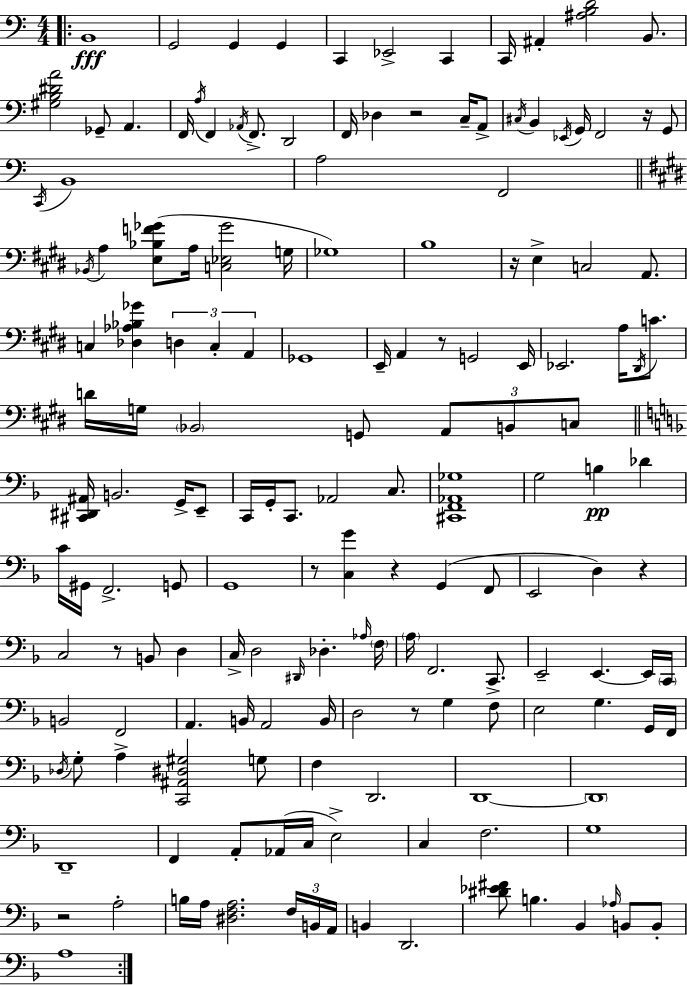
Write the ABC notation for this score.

X:1
T:
M:4/4
L:1/8
K:C clef=bass
|: !fff!B,,8 | G,,4 G,,2 G,,2 | C,,2 !accent!_E,,4 C,,2 | C,,/2 .^A,,2 [^A,B,D]4 B,,3/2 |
[^G,B,^DA]4 !tenuto!_G,, A,,3 | F,,/2 {/A,/2} F,,2 {/_A,,/2} !accent!F,,3/2 D,,4 | F,,/2 _D,2 z4 !tenuto!C,/2 !accent!A,, | {/^C,/2} B,,2 {/_E,,/2} G,,/2 F,,4 z/2 G,, |
{/C,,/2} B,,8 | A,4 F,,4 ||
K:E clef=bass
{/_B,,/2} A,2 ([E,_B,=F_G] A,/2 [=C,_E,_G]4 =G,/2 | _G,8) | B,8 | z/2 !accent!E,2 =C,4 A,,3/2 |
=C,2 [_D,_A,_B,_G]2 (3=D,2 .=C,2 =A,,2 | _G,,8 | !tenuto!E,,/2 A,,2 z =G,,4 E,,/2 | _E,,6 A,/2 {/D,,/2} =C3/2 |
=D/2 =G,/2 _B,,4 =G,, (3A,, =B,, =C, ||
K:Dm clef=bass
[^C,,^D,,^A,,]/2 =B,,6 !accent!G,,/2 !tenuto!E,, | C,,/2 .G,,/2 C,,3/2 _A,,4 C,3/2 | [^C,,F,,_A,,_G,]8 | G,4 !pp!=B,2 _D2 |
C/2 ^G,,/2 !accent!F,,6 =G,, | G,,8 | z [C,G]2 z2 (G,,2 F,, | E,,4 D,2) z2 |
C,4 z =B,, D,2 | !accent!C,/2 D,4 {^D,,/2} ._D,3 {_A,/2} F,/2 | A,/2 F,,6 !accent!C,,3/2 | !tenuto!E,,4 E,,3- E,,/2 C,,/2 |
=B,,4 F,,4 | A,,3 =B,,/2 A,,4 =B,,/2 | D,4 z G,2 F, | E,4 G,3 G,,/2 F,,/2 |
{/_D,/2} .G, !accent!A,2 [C,,^A,,^D,^G,]4 =G, | F,2 D,,6 | D,,8- | D,,8 |
!tenuto!D,,8 | F,,2 .A,, (_A,,/2 C,/2 !accent!E,4) | C,2 F,6 | G,8 |
z4 .A,4 | =B,/2 A,/2 [^D,F,A,]6 (3F,/2 =B,,/2 A,,/2 | =B,,2 D,,6 | [^D_E^F] =B,3 _B,,2 {_A,/2} =B,, .=B,, |
A,8 :|